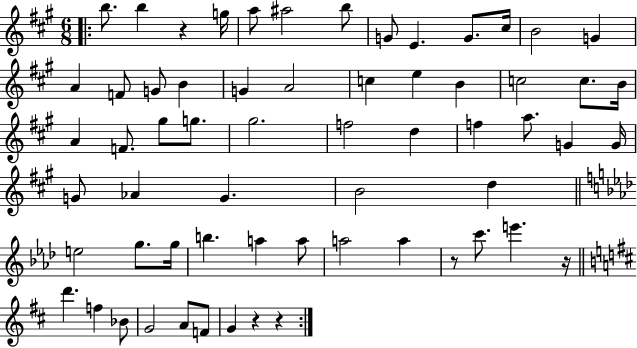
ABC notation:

X:1
T:
M:6/8
L:1/8
K:A
|: b3/2 b2 z2 =g/2 | a ^a4 b | =G E3 =G3/2 c/2 | B4 =G2 |
A2 =F =G B2 | =G2 A4 | =c2 e2 B2 | =c4 =c3/2 B/2 |
A2 =F3/2 g =g3/2 | g6 | =f4 d2 | =f2 a3/2 =G2 =G/2 |
=G _A2 =G3 | B4 d2 ||
K:Ab
=e4 g3/2 g/2 | =b3 =a2 =a | =a4 =a2 | z c'3/2 =e'3 z/2 ||
K:Bm
d'3 =f2 _B | G4 A =F | G2 z2 z2 :|